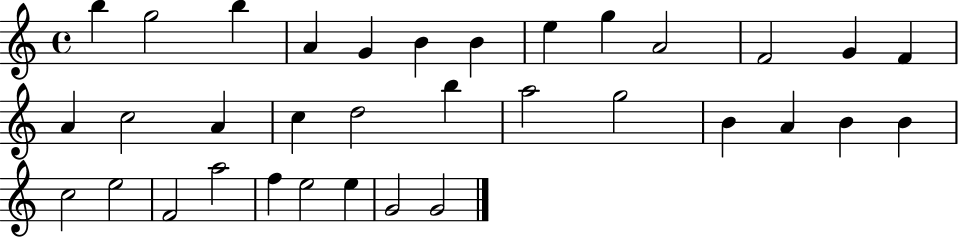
B5/q G5/h B5/q A4/q G4/q B4/q B4/q E5/q G5/q A4/h F4/h G4/q F4/q A4/q C5/h A4/q C5/q D5/h B5/q A5/h G5/h B4/q A4/q B4/q B4/q C5/h E5/h F4/h A5/h F5/q E5/h E5/q G4/h G4/h